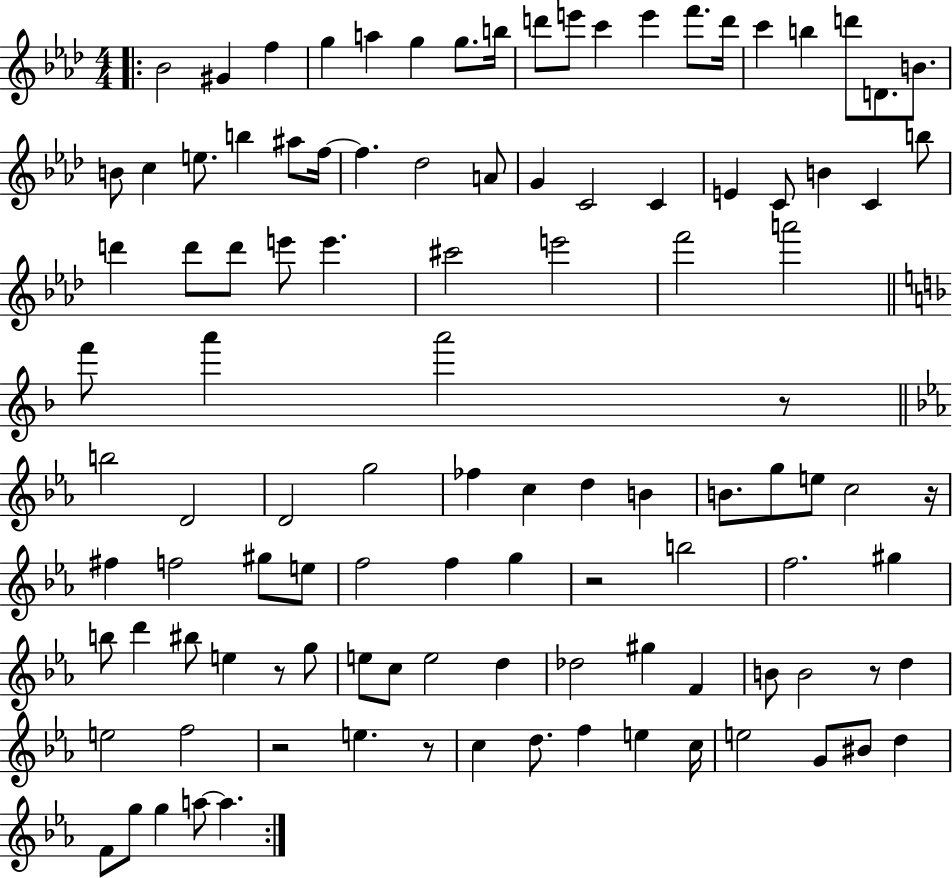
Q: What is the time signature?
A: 4/4